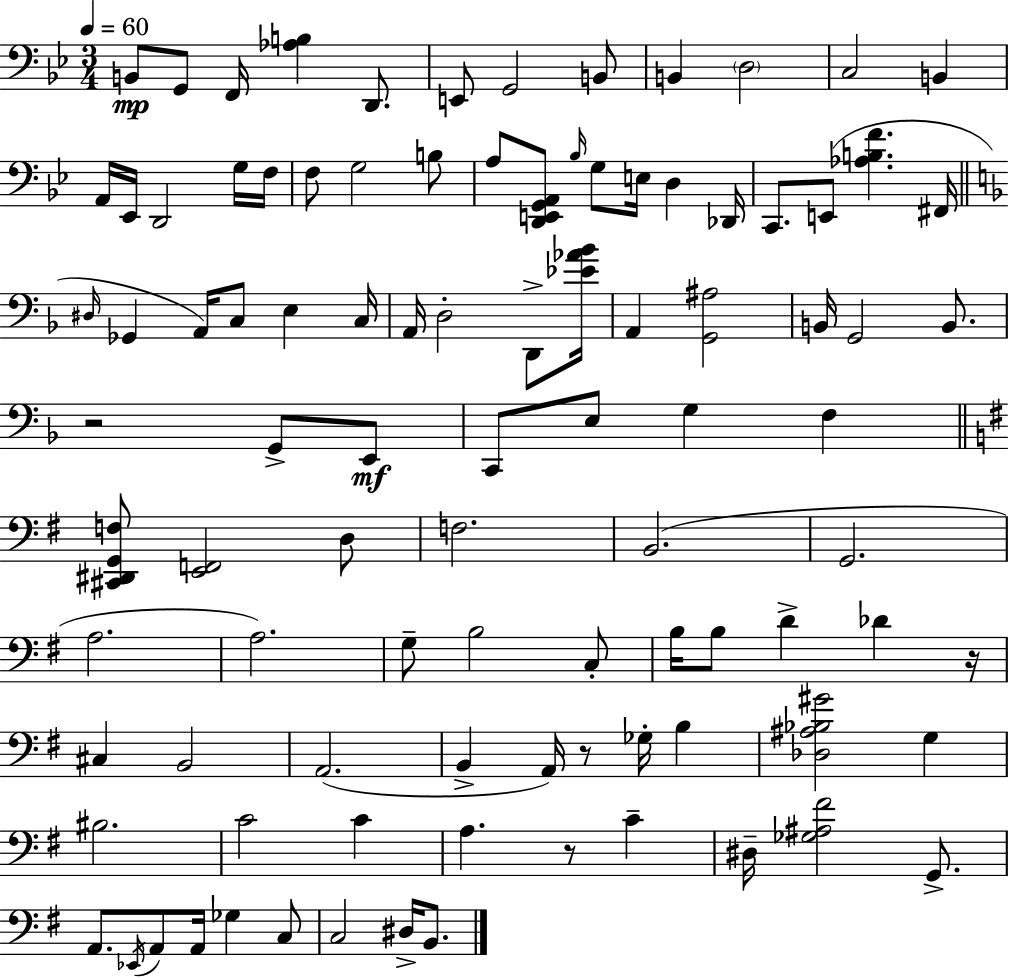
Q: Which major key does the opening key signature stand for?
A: Bb major